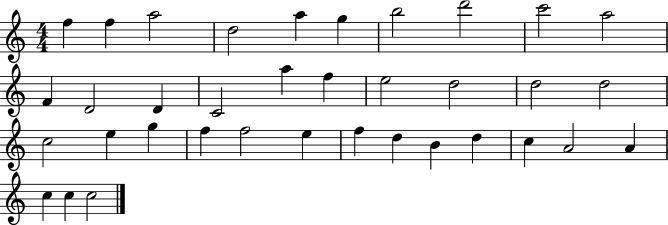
F5/q F5/q A5/h D5/h A5/q G5/q B5/h D6/h C6/h A5/h F4/q D4/h D4/q C4/h A5/q F5/q E5/h D5/h D5/h D5/h C5/h E5/q G5/q F5/q F5/h E5/q F5/q D5/q B4/q D5/q C5/q A4/h A4/q C5/q C5/q C5/h